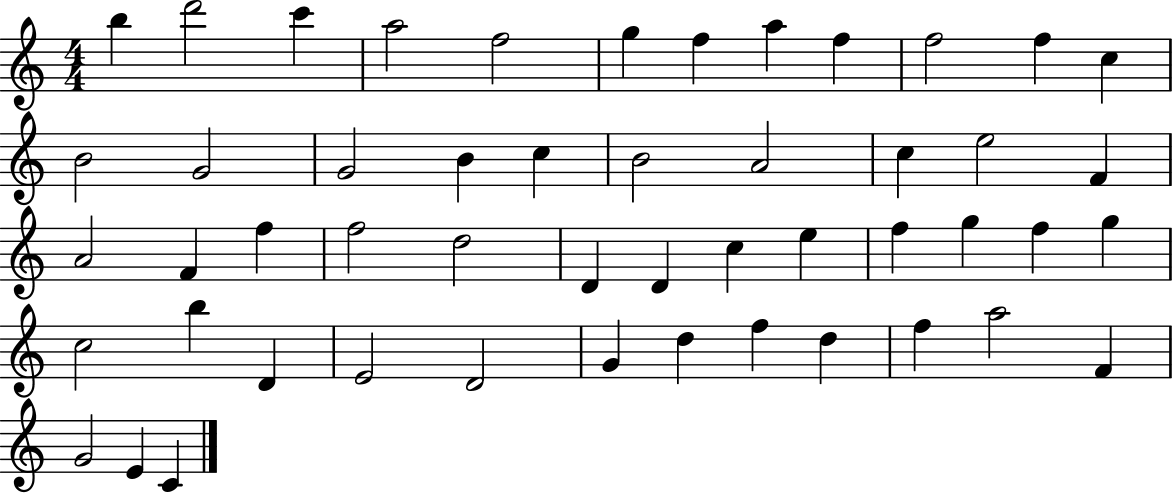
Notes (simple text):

B5/q D6/h C6/q A5/h F5/h G5/q F5/q A5/q F5/q F5/h F5/q C5/q B4/h G4/h G4/h B4/q C5/q B4/h A4/h C5/q E5/h F4/q A4/h F4/q F5/q F5/h D5/h D4/q D4/q C5/q E5/q F5/q G5/q F5/q G5/q C5/h B5/q D4/q E4/h D4/h G4/q D5/q F5/q D5/q F5/q A5/h F4/q G4/h E4/q C4/q